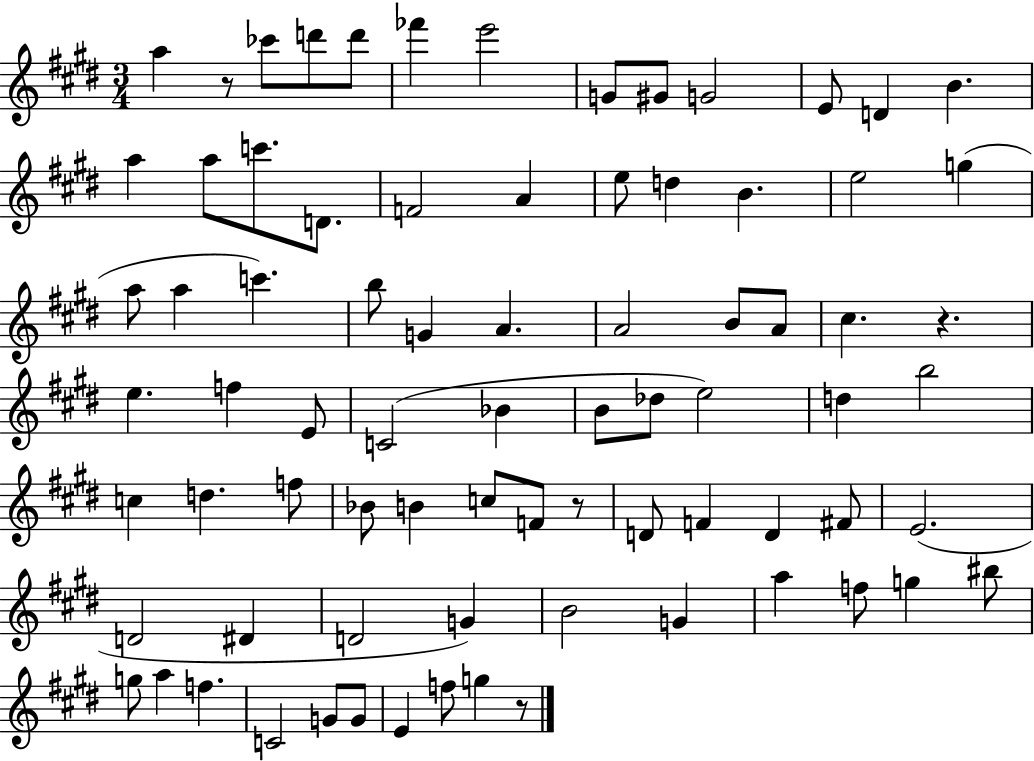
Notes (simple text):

A5/q R/e Cb6/e D6/e D6/e Fb6/q E6/h G4/e G#4/e G4/h E4/e D4/q B4/q. A5/q A5/e C6/e. D4/e. F4/h A4/q E5/e D5/q B4/q. E5/h G5/q A5/e A5/q C6/q. B5/e G4/q A4/q. A4/h B4/e A4/e C#5/q. R/q. E5/q. F5/q E4/e C4/h Bb4/q B4/e Db5/e E5/h D5/q B5/h C5/q D5/q. F5/e Bb4/e B4/q C5/e F4/e R/e D4/e F4/q D4/q F#4/e E4/h. D4/h D#4/q D4/h G4/q B4/h G4/q A5/q F5/e G5/q B#5/e G5/e A5/q F5/q. C4/h G4/e G4/e E4/q F5/e G5/q R/e